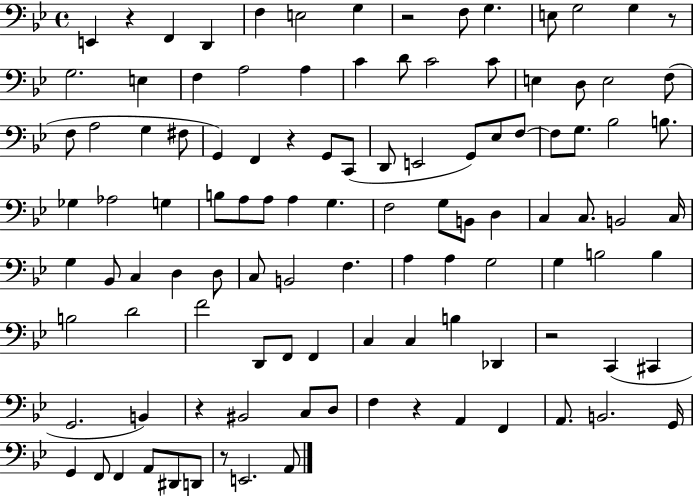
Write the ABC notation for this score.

X:1
T:
M:C
L:1/8
K:Bb clef=bass
=E,,2 z2 F,,2 D,,2 | F,2 =E,4 G,2 | z4 F, G,3 | =E, G,4 G,2 z |
G,6 =E,2 | F,2 A,4 A,2 | C2 D C4 C | =E,2 D, =E,4 (F, |
F, A,4 G,2 ^F, | G,,2) F,,2 z2 G,, (C,, | D,, =E,,4 G,,) _E, F,- | F, G,3/2 B,4 =B,3/2 |
_G,2 _A,4 =G,2 | =B, A, A, A,2 G,3 | F,4 G, =B,, D,2 | C,2 C,3/2 =B,,4 C,/2 |
G,2 B,, C,2 D,2 D, | C, =B,,4 F,3 | A,2 A,2 G,4 | G,2 =B,4 =B,2 |
=B,4 D4 | F4 D,, F,, F,,2 | C,2 C,2 =B,2 _D,,2 | z4 (C,,2 ^C,,2 |
G,,6 =B,,2) | z2 ^B,,4 C, D, | F,2 z2 A,,2 F,,2 | A,,3/2 =B,,6 G,,/2 |
G,,2 F,, F,,2 A,, ^D,, =D,, | z =E,,6 A,, |]